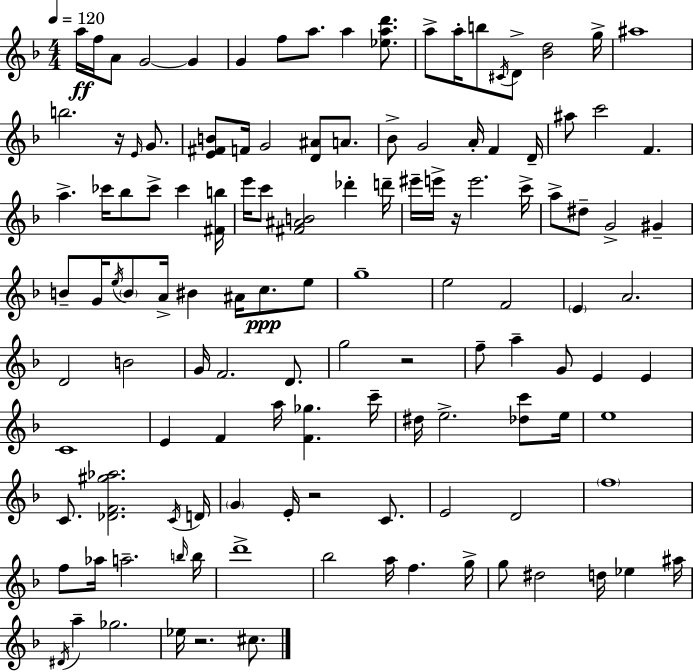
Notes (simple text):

A5/s F5/s A4/e G4/h G4/q G4/q F5/e A5/e. A5/q [Eb5,A5,D6]/e. A5/e A5/s B5/e {C#4/s} D4/e [Bb4,D5]/h G5/s A#5/w B5/h. R/s {E4/s} G4/e. [E4,F#4,B4]/e F4/s G4/h [D4,A#4]/e A4/e. Bb4/e G4/h A4/s F4/q D4/s A#5/e C6/h F4/q. A5/q. Cb6/s Bb5/e Cb6/e Cb6/q [F#4,B5]/s E6/s C6/e [F#4,A#4,B4]/h Db6/q D6/s E#6/s E6/s R/s E6/h. C6/s A5/e D#5/e G4/h G#4/q B4/e G4/s {E5/s} B4/e A4/s B#4/q A#4/s C5/e. E5/e G5/w E5/h F4/h E4/q A4/h. D4/h B4/h G4/s F4/h. D4/e. G5/h R/h F5/e A5/q G4/e E4/q E4/q C4/w E4/q F4/q A5/s [F4,Gb5]/q. C6/s D#5/s E5/h. [Db5,C6]/e E5/s E5/w C4/e. [Db4,F4,G#5,Ab5]/h. {C4/s} D4/s G4/q E4/s R/h C4/e. E4/h D4/h F5/w F5/e Ab5/s A5/h. {B5/s} B5/s D6/w Bb5/h A5/s F5/q. G5/s G5/e D#5/h D5/s Eb5/q A#5/s {D#4/s} A5/q Gb5/h. Eb5/s R/h. C#5/e.